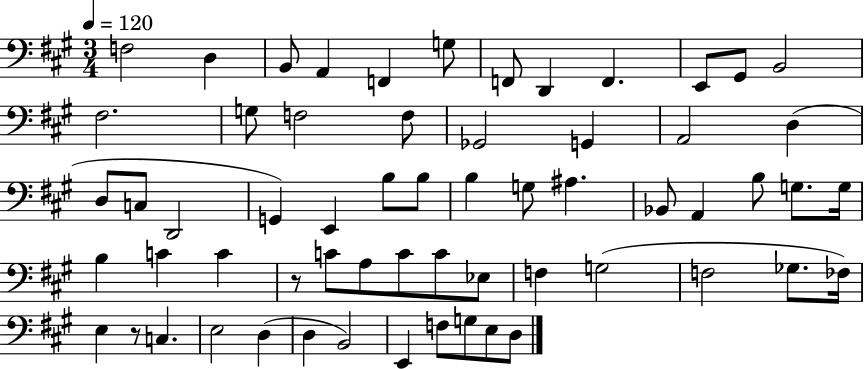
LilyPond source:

{
  \clef bass
  \numericTimeSignature
  \time 3/4
  \key a \major
  \tempo 4 = 120
  f2 d4 | b,8 a,4 f,4 g8 | f,8 d,4 f,4. | e,8 gis,8 b,2 | \break fis2. | g8 f2 f8 | ges,2 g,4 | a,2 d4( | \break d8 c8 d,2 | g,4) e,4 b8 b8 | b4 g8 ais4. | bes,8 a,4 b8 g8. g16 | \break b4 c'4 c'4 | r8 c'8 a8 c'8 c'8 ees8 | f4 g2( | f2 ges8. fes16) | \break e4 r8 c4. | e2 d4( | d4 b,2) | e,4 f8 g8 e8 d8 | \break \bar "|."
}